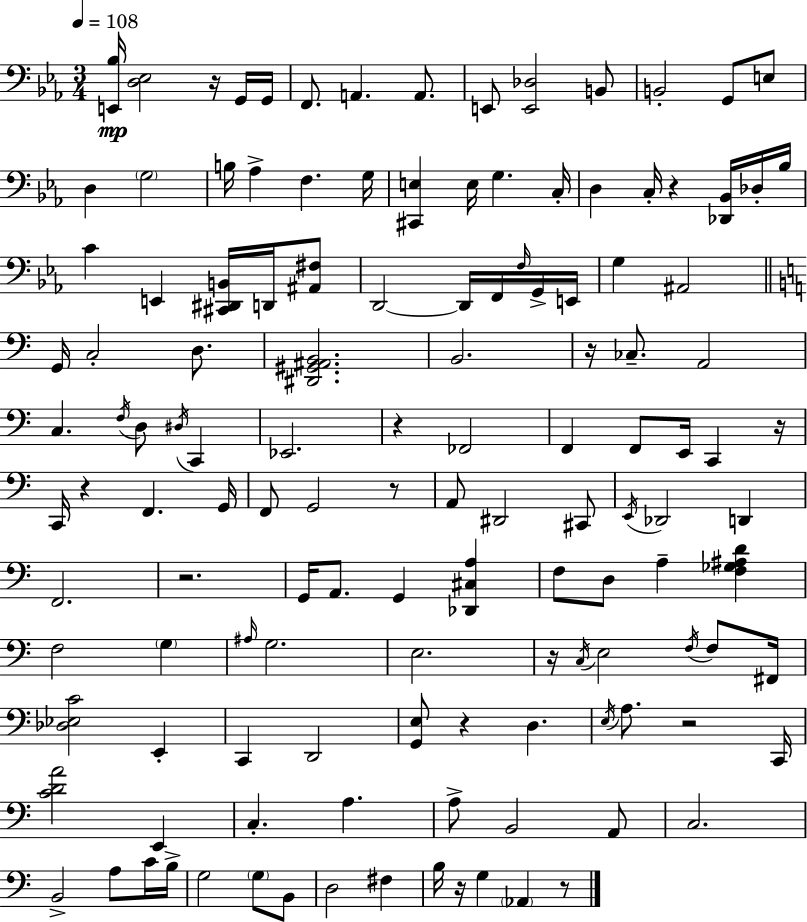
X:1
T:
M:3/4
L:1/8
Q:1/4=108
K:Cm clef=bass
!mp![=E,,B,]/2 [D,_E,]4 z/2 G,,/2 G,,/2 | F,,3/2 =A,,3 =A,,3/2 | =E,, [=E,,_D,]4 =B,, | .=B,,4 G,, =E, |
D,2 G,4 | =B,/2 !accent!A,2 F,3 G,/2 | [^C,,=E,]2 =E,/2 G,3 .=C,/2 | D,2 .C,/2 z2 [_D,,B,,]/2 ._D,/2 B,/2 |
C2 =E,,2 [^C,,^D,,=B,,]/2 =D,,/2 [^A,,^F,] | D,,4- D,,/2 F,,/2 {F,/2} !accent!G,,/2 =E,,/2 | G,2 ^A,,4 ||
K:C clef=bass
G,,/2 .C,4 D,3/2 | [^D,,^G,,^A,,B,,]6 | B,,6 | z/2 !tenuto!_C,3/2 A,,4 |
C,3 {/F,/2} D, {/^D,/2} C,,2 | _E,,6 | z2 _F,,4 | F,,2 F,, E,,/2 C,,2 z/2 |
C,,/2 z2 F,,3 G,,/2 | F,, G,,4 z | A,, ^D,,4 ^C,, | {/E,,/2} _D,,4 =D,,2 |
F,,6 | z6 | G,,/2 A,,3/2 G,,2 [_D,,^C,A,]2 | F, D, !tenuto!A,2 [F,_G,^A,D]2 |
F,4 G,2 | {^A,/2} G,6 | E,6 | z/2 {/C,/2} E,4 {/F,/2} F, ^F,,/2 |
[_D,_E,C]4 .=E,,2 | C,,2 D,,4 | [G,,E,] z2 D,3 | {/E,/2} A,3/2 z4 C,,/2 |
[CDA]4 E,,2 | .C,3 A,3 | !accent!A, B,,4 A,, | C,6 |
!accent!B,,4 A, C/2 !accent!B,/2 | G,4 G, B,, | D,4 ^F,2 | B,/2 z/2 G,2 _A,,2 z |]